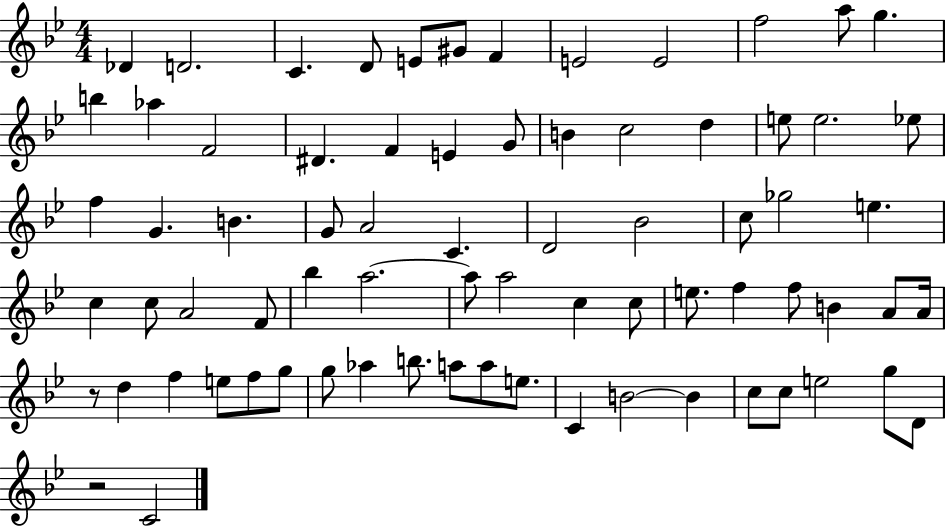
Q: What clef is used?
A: treble